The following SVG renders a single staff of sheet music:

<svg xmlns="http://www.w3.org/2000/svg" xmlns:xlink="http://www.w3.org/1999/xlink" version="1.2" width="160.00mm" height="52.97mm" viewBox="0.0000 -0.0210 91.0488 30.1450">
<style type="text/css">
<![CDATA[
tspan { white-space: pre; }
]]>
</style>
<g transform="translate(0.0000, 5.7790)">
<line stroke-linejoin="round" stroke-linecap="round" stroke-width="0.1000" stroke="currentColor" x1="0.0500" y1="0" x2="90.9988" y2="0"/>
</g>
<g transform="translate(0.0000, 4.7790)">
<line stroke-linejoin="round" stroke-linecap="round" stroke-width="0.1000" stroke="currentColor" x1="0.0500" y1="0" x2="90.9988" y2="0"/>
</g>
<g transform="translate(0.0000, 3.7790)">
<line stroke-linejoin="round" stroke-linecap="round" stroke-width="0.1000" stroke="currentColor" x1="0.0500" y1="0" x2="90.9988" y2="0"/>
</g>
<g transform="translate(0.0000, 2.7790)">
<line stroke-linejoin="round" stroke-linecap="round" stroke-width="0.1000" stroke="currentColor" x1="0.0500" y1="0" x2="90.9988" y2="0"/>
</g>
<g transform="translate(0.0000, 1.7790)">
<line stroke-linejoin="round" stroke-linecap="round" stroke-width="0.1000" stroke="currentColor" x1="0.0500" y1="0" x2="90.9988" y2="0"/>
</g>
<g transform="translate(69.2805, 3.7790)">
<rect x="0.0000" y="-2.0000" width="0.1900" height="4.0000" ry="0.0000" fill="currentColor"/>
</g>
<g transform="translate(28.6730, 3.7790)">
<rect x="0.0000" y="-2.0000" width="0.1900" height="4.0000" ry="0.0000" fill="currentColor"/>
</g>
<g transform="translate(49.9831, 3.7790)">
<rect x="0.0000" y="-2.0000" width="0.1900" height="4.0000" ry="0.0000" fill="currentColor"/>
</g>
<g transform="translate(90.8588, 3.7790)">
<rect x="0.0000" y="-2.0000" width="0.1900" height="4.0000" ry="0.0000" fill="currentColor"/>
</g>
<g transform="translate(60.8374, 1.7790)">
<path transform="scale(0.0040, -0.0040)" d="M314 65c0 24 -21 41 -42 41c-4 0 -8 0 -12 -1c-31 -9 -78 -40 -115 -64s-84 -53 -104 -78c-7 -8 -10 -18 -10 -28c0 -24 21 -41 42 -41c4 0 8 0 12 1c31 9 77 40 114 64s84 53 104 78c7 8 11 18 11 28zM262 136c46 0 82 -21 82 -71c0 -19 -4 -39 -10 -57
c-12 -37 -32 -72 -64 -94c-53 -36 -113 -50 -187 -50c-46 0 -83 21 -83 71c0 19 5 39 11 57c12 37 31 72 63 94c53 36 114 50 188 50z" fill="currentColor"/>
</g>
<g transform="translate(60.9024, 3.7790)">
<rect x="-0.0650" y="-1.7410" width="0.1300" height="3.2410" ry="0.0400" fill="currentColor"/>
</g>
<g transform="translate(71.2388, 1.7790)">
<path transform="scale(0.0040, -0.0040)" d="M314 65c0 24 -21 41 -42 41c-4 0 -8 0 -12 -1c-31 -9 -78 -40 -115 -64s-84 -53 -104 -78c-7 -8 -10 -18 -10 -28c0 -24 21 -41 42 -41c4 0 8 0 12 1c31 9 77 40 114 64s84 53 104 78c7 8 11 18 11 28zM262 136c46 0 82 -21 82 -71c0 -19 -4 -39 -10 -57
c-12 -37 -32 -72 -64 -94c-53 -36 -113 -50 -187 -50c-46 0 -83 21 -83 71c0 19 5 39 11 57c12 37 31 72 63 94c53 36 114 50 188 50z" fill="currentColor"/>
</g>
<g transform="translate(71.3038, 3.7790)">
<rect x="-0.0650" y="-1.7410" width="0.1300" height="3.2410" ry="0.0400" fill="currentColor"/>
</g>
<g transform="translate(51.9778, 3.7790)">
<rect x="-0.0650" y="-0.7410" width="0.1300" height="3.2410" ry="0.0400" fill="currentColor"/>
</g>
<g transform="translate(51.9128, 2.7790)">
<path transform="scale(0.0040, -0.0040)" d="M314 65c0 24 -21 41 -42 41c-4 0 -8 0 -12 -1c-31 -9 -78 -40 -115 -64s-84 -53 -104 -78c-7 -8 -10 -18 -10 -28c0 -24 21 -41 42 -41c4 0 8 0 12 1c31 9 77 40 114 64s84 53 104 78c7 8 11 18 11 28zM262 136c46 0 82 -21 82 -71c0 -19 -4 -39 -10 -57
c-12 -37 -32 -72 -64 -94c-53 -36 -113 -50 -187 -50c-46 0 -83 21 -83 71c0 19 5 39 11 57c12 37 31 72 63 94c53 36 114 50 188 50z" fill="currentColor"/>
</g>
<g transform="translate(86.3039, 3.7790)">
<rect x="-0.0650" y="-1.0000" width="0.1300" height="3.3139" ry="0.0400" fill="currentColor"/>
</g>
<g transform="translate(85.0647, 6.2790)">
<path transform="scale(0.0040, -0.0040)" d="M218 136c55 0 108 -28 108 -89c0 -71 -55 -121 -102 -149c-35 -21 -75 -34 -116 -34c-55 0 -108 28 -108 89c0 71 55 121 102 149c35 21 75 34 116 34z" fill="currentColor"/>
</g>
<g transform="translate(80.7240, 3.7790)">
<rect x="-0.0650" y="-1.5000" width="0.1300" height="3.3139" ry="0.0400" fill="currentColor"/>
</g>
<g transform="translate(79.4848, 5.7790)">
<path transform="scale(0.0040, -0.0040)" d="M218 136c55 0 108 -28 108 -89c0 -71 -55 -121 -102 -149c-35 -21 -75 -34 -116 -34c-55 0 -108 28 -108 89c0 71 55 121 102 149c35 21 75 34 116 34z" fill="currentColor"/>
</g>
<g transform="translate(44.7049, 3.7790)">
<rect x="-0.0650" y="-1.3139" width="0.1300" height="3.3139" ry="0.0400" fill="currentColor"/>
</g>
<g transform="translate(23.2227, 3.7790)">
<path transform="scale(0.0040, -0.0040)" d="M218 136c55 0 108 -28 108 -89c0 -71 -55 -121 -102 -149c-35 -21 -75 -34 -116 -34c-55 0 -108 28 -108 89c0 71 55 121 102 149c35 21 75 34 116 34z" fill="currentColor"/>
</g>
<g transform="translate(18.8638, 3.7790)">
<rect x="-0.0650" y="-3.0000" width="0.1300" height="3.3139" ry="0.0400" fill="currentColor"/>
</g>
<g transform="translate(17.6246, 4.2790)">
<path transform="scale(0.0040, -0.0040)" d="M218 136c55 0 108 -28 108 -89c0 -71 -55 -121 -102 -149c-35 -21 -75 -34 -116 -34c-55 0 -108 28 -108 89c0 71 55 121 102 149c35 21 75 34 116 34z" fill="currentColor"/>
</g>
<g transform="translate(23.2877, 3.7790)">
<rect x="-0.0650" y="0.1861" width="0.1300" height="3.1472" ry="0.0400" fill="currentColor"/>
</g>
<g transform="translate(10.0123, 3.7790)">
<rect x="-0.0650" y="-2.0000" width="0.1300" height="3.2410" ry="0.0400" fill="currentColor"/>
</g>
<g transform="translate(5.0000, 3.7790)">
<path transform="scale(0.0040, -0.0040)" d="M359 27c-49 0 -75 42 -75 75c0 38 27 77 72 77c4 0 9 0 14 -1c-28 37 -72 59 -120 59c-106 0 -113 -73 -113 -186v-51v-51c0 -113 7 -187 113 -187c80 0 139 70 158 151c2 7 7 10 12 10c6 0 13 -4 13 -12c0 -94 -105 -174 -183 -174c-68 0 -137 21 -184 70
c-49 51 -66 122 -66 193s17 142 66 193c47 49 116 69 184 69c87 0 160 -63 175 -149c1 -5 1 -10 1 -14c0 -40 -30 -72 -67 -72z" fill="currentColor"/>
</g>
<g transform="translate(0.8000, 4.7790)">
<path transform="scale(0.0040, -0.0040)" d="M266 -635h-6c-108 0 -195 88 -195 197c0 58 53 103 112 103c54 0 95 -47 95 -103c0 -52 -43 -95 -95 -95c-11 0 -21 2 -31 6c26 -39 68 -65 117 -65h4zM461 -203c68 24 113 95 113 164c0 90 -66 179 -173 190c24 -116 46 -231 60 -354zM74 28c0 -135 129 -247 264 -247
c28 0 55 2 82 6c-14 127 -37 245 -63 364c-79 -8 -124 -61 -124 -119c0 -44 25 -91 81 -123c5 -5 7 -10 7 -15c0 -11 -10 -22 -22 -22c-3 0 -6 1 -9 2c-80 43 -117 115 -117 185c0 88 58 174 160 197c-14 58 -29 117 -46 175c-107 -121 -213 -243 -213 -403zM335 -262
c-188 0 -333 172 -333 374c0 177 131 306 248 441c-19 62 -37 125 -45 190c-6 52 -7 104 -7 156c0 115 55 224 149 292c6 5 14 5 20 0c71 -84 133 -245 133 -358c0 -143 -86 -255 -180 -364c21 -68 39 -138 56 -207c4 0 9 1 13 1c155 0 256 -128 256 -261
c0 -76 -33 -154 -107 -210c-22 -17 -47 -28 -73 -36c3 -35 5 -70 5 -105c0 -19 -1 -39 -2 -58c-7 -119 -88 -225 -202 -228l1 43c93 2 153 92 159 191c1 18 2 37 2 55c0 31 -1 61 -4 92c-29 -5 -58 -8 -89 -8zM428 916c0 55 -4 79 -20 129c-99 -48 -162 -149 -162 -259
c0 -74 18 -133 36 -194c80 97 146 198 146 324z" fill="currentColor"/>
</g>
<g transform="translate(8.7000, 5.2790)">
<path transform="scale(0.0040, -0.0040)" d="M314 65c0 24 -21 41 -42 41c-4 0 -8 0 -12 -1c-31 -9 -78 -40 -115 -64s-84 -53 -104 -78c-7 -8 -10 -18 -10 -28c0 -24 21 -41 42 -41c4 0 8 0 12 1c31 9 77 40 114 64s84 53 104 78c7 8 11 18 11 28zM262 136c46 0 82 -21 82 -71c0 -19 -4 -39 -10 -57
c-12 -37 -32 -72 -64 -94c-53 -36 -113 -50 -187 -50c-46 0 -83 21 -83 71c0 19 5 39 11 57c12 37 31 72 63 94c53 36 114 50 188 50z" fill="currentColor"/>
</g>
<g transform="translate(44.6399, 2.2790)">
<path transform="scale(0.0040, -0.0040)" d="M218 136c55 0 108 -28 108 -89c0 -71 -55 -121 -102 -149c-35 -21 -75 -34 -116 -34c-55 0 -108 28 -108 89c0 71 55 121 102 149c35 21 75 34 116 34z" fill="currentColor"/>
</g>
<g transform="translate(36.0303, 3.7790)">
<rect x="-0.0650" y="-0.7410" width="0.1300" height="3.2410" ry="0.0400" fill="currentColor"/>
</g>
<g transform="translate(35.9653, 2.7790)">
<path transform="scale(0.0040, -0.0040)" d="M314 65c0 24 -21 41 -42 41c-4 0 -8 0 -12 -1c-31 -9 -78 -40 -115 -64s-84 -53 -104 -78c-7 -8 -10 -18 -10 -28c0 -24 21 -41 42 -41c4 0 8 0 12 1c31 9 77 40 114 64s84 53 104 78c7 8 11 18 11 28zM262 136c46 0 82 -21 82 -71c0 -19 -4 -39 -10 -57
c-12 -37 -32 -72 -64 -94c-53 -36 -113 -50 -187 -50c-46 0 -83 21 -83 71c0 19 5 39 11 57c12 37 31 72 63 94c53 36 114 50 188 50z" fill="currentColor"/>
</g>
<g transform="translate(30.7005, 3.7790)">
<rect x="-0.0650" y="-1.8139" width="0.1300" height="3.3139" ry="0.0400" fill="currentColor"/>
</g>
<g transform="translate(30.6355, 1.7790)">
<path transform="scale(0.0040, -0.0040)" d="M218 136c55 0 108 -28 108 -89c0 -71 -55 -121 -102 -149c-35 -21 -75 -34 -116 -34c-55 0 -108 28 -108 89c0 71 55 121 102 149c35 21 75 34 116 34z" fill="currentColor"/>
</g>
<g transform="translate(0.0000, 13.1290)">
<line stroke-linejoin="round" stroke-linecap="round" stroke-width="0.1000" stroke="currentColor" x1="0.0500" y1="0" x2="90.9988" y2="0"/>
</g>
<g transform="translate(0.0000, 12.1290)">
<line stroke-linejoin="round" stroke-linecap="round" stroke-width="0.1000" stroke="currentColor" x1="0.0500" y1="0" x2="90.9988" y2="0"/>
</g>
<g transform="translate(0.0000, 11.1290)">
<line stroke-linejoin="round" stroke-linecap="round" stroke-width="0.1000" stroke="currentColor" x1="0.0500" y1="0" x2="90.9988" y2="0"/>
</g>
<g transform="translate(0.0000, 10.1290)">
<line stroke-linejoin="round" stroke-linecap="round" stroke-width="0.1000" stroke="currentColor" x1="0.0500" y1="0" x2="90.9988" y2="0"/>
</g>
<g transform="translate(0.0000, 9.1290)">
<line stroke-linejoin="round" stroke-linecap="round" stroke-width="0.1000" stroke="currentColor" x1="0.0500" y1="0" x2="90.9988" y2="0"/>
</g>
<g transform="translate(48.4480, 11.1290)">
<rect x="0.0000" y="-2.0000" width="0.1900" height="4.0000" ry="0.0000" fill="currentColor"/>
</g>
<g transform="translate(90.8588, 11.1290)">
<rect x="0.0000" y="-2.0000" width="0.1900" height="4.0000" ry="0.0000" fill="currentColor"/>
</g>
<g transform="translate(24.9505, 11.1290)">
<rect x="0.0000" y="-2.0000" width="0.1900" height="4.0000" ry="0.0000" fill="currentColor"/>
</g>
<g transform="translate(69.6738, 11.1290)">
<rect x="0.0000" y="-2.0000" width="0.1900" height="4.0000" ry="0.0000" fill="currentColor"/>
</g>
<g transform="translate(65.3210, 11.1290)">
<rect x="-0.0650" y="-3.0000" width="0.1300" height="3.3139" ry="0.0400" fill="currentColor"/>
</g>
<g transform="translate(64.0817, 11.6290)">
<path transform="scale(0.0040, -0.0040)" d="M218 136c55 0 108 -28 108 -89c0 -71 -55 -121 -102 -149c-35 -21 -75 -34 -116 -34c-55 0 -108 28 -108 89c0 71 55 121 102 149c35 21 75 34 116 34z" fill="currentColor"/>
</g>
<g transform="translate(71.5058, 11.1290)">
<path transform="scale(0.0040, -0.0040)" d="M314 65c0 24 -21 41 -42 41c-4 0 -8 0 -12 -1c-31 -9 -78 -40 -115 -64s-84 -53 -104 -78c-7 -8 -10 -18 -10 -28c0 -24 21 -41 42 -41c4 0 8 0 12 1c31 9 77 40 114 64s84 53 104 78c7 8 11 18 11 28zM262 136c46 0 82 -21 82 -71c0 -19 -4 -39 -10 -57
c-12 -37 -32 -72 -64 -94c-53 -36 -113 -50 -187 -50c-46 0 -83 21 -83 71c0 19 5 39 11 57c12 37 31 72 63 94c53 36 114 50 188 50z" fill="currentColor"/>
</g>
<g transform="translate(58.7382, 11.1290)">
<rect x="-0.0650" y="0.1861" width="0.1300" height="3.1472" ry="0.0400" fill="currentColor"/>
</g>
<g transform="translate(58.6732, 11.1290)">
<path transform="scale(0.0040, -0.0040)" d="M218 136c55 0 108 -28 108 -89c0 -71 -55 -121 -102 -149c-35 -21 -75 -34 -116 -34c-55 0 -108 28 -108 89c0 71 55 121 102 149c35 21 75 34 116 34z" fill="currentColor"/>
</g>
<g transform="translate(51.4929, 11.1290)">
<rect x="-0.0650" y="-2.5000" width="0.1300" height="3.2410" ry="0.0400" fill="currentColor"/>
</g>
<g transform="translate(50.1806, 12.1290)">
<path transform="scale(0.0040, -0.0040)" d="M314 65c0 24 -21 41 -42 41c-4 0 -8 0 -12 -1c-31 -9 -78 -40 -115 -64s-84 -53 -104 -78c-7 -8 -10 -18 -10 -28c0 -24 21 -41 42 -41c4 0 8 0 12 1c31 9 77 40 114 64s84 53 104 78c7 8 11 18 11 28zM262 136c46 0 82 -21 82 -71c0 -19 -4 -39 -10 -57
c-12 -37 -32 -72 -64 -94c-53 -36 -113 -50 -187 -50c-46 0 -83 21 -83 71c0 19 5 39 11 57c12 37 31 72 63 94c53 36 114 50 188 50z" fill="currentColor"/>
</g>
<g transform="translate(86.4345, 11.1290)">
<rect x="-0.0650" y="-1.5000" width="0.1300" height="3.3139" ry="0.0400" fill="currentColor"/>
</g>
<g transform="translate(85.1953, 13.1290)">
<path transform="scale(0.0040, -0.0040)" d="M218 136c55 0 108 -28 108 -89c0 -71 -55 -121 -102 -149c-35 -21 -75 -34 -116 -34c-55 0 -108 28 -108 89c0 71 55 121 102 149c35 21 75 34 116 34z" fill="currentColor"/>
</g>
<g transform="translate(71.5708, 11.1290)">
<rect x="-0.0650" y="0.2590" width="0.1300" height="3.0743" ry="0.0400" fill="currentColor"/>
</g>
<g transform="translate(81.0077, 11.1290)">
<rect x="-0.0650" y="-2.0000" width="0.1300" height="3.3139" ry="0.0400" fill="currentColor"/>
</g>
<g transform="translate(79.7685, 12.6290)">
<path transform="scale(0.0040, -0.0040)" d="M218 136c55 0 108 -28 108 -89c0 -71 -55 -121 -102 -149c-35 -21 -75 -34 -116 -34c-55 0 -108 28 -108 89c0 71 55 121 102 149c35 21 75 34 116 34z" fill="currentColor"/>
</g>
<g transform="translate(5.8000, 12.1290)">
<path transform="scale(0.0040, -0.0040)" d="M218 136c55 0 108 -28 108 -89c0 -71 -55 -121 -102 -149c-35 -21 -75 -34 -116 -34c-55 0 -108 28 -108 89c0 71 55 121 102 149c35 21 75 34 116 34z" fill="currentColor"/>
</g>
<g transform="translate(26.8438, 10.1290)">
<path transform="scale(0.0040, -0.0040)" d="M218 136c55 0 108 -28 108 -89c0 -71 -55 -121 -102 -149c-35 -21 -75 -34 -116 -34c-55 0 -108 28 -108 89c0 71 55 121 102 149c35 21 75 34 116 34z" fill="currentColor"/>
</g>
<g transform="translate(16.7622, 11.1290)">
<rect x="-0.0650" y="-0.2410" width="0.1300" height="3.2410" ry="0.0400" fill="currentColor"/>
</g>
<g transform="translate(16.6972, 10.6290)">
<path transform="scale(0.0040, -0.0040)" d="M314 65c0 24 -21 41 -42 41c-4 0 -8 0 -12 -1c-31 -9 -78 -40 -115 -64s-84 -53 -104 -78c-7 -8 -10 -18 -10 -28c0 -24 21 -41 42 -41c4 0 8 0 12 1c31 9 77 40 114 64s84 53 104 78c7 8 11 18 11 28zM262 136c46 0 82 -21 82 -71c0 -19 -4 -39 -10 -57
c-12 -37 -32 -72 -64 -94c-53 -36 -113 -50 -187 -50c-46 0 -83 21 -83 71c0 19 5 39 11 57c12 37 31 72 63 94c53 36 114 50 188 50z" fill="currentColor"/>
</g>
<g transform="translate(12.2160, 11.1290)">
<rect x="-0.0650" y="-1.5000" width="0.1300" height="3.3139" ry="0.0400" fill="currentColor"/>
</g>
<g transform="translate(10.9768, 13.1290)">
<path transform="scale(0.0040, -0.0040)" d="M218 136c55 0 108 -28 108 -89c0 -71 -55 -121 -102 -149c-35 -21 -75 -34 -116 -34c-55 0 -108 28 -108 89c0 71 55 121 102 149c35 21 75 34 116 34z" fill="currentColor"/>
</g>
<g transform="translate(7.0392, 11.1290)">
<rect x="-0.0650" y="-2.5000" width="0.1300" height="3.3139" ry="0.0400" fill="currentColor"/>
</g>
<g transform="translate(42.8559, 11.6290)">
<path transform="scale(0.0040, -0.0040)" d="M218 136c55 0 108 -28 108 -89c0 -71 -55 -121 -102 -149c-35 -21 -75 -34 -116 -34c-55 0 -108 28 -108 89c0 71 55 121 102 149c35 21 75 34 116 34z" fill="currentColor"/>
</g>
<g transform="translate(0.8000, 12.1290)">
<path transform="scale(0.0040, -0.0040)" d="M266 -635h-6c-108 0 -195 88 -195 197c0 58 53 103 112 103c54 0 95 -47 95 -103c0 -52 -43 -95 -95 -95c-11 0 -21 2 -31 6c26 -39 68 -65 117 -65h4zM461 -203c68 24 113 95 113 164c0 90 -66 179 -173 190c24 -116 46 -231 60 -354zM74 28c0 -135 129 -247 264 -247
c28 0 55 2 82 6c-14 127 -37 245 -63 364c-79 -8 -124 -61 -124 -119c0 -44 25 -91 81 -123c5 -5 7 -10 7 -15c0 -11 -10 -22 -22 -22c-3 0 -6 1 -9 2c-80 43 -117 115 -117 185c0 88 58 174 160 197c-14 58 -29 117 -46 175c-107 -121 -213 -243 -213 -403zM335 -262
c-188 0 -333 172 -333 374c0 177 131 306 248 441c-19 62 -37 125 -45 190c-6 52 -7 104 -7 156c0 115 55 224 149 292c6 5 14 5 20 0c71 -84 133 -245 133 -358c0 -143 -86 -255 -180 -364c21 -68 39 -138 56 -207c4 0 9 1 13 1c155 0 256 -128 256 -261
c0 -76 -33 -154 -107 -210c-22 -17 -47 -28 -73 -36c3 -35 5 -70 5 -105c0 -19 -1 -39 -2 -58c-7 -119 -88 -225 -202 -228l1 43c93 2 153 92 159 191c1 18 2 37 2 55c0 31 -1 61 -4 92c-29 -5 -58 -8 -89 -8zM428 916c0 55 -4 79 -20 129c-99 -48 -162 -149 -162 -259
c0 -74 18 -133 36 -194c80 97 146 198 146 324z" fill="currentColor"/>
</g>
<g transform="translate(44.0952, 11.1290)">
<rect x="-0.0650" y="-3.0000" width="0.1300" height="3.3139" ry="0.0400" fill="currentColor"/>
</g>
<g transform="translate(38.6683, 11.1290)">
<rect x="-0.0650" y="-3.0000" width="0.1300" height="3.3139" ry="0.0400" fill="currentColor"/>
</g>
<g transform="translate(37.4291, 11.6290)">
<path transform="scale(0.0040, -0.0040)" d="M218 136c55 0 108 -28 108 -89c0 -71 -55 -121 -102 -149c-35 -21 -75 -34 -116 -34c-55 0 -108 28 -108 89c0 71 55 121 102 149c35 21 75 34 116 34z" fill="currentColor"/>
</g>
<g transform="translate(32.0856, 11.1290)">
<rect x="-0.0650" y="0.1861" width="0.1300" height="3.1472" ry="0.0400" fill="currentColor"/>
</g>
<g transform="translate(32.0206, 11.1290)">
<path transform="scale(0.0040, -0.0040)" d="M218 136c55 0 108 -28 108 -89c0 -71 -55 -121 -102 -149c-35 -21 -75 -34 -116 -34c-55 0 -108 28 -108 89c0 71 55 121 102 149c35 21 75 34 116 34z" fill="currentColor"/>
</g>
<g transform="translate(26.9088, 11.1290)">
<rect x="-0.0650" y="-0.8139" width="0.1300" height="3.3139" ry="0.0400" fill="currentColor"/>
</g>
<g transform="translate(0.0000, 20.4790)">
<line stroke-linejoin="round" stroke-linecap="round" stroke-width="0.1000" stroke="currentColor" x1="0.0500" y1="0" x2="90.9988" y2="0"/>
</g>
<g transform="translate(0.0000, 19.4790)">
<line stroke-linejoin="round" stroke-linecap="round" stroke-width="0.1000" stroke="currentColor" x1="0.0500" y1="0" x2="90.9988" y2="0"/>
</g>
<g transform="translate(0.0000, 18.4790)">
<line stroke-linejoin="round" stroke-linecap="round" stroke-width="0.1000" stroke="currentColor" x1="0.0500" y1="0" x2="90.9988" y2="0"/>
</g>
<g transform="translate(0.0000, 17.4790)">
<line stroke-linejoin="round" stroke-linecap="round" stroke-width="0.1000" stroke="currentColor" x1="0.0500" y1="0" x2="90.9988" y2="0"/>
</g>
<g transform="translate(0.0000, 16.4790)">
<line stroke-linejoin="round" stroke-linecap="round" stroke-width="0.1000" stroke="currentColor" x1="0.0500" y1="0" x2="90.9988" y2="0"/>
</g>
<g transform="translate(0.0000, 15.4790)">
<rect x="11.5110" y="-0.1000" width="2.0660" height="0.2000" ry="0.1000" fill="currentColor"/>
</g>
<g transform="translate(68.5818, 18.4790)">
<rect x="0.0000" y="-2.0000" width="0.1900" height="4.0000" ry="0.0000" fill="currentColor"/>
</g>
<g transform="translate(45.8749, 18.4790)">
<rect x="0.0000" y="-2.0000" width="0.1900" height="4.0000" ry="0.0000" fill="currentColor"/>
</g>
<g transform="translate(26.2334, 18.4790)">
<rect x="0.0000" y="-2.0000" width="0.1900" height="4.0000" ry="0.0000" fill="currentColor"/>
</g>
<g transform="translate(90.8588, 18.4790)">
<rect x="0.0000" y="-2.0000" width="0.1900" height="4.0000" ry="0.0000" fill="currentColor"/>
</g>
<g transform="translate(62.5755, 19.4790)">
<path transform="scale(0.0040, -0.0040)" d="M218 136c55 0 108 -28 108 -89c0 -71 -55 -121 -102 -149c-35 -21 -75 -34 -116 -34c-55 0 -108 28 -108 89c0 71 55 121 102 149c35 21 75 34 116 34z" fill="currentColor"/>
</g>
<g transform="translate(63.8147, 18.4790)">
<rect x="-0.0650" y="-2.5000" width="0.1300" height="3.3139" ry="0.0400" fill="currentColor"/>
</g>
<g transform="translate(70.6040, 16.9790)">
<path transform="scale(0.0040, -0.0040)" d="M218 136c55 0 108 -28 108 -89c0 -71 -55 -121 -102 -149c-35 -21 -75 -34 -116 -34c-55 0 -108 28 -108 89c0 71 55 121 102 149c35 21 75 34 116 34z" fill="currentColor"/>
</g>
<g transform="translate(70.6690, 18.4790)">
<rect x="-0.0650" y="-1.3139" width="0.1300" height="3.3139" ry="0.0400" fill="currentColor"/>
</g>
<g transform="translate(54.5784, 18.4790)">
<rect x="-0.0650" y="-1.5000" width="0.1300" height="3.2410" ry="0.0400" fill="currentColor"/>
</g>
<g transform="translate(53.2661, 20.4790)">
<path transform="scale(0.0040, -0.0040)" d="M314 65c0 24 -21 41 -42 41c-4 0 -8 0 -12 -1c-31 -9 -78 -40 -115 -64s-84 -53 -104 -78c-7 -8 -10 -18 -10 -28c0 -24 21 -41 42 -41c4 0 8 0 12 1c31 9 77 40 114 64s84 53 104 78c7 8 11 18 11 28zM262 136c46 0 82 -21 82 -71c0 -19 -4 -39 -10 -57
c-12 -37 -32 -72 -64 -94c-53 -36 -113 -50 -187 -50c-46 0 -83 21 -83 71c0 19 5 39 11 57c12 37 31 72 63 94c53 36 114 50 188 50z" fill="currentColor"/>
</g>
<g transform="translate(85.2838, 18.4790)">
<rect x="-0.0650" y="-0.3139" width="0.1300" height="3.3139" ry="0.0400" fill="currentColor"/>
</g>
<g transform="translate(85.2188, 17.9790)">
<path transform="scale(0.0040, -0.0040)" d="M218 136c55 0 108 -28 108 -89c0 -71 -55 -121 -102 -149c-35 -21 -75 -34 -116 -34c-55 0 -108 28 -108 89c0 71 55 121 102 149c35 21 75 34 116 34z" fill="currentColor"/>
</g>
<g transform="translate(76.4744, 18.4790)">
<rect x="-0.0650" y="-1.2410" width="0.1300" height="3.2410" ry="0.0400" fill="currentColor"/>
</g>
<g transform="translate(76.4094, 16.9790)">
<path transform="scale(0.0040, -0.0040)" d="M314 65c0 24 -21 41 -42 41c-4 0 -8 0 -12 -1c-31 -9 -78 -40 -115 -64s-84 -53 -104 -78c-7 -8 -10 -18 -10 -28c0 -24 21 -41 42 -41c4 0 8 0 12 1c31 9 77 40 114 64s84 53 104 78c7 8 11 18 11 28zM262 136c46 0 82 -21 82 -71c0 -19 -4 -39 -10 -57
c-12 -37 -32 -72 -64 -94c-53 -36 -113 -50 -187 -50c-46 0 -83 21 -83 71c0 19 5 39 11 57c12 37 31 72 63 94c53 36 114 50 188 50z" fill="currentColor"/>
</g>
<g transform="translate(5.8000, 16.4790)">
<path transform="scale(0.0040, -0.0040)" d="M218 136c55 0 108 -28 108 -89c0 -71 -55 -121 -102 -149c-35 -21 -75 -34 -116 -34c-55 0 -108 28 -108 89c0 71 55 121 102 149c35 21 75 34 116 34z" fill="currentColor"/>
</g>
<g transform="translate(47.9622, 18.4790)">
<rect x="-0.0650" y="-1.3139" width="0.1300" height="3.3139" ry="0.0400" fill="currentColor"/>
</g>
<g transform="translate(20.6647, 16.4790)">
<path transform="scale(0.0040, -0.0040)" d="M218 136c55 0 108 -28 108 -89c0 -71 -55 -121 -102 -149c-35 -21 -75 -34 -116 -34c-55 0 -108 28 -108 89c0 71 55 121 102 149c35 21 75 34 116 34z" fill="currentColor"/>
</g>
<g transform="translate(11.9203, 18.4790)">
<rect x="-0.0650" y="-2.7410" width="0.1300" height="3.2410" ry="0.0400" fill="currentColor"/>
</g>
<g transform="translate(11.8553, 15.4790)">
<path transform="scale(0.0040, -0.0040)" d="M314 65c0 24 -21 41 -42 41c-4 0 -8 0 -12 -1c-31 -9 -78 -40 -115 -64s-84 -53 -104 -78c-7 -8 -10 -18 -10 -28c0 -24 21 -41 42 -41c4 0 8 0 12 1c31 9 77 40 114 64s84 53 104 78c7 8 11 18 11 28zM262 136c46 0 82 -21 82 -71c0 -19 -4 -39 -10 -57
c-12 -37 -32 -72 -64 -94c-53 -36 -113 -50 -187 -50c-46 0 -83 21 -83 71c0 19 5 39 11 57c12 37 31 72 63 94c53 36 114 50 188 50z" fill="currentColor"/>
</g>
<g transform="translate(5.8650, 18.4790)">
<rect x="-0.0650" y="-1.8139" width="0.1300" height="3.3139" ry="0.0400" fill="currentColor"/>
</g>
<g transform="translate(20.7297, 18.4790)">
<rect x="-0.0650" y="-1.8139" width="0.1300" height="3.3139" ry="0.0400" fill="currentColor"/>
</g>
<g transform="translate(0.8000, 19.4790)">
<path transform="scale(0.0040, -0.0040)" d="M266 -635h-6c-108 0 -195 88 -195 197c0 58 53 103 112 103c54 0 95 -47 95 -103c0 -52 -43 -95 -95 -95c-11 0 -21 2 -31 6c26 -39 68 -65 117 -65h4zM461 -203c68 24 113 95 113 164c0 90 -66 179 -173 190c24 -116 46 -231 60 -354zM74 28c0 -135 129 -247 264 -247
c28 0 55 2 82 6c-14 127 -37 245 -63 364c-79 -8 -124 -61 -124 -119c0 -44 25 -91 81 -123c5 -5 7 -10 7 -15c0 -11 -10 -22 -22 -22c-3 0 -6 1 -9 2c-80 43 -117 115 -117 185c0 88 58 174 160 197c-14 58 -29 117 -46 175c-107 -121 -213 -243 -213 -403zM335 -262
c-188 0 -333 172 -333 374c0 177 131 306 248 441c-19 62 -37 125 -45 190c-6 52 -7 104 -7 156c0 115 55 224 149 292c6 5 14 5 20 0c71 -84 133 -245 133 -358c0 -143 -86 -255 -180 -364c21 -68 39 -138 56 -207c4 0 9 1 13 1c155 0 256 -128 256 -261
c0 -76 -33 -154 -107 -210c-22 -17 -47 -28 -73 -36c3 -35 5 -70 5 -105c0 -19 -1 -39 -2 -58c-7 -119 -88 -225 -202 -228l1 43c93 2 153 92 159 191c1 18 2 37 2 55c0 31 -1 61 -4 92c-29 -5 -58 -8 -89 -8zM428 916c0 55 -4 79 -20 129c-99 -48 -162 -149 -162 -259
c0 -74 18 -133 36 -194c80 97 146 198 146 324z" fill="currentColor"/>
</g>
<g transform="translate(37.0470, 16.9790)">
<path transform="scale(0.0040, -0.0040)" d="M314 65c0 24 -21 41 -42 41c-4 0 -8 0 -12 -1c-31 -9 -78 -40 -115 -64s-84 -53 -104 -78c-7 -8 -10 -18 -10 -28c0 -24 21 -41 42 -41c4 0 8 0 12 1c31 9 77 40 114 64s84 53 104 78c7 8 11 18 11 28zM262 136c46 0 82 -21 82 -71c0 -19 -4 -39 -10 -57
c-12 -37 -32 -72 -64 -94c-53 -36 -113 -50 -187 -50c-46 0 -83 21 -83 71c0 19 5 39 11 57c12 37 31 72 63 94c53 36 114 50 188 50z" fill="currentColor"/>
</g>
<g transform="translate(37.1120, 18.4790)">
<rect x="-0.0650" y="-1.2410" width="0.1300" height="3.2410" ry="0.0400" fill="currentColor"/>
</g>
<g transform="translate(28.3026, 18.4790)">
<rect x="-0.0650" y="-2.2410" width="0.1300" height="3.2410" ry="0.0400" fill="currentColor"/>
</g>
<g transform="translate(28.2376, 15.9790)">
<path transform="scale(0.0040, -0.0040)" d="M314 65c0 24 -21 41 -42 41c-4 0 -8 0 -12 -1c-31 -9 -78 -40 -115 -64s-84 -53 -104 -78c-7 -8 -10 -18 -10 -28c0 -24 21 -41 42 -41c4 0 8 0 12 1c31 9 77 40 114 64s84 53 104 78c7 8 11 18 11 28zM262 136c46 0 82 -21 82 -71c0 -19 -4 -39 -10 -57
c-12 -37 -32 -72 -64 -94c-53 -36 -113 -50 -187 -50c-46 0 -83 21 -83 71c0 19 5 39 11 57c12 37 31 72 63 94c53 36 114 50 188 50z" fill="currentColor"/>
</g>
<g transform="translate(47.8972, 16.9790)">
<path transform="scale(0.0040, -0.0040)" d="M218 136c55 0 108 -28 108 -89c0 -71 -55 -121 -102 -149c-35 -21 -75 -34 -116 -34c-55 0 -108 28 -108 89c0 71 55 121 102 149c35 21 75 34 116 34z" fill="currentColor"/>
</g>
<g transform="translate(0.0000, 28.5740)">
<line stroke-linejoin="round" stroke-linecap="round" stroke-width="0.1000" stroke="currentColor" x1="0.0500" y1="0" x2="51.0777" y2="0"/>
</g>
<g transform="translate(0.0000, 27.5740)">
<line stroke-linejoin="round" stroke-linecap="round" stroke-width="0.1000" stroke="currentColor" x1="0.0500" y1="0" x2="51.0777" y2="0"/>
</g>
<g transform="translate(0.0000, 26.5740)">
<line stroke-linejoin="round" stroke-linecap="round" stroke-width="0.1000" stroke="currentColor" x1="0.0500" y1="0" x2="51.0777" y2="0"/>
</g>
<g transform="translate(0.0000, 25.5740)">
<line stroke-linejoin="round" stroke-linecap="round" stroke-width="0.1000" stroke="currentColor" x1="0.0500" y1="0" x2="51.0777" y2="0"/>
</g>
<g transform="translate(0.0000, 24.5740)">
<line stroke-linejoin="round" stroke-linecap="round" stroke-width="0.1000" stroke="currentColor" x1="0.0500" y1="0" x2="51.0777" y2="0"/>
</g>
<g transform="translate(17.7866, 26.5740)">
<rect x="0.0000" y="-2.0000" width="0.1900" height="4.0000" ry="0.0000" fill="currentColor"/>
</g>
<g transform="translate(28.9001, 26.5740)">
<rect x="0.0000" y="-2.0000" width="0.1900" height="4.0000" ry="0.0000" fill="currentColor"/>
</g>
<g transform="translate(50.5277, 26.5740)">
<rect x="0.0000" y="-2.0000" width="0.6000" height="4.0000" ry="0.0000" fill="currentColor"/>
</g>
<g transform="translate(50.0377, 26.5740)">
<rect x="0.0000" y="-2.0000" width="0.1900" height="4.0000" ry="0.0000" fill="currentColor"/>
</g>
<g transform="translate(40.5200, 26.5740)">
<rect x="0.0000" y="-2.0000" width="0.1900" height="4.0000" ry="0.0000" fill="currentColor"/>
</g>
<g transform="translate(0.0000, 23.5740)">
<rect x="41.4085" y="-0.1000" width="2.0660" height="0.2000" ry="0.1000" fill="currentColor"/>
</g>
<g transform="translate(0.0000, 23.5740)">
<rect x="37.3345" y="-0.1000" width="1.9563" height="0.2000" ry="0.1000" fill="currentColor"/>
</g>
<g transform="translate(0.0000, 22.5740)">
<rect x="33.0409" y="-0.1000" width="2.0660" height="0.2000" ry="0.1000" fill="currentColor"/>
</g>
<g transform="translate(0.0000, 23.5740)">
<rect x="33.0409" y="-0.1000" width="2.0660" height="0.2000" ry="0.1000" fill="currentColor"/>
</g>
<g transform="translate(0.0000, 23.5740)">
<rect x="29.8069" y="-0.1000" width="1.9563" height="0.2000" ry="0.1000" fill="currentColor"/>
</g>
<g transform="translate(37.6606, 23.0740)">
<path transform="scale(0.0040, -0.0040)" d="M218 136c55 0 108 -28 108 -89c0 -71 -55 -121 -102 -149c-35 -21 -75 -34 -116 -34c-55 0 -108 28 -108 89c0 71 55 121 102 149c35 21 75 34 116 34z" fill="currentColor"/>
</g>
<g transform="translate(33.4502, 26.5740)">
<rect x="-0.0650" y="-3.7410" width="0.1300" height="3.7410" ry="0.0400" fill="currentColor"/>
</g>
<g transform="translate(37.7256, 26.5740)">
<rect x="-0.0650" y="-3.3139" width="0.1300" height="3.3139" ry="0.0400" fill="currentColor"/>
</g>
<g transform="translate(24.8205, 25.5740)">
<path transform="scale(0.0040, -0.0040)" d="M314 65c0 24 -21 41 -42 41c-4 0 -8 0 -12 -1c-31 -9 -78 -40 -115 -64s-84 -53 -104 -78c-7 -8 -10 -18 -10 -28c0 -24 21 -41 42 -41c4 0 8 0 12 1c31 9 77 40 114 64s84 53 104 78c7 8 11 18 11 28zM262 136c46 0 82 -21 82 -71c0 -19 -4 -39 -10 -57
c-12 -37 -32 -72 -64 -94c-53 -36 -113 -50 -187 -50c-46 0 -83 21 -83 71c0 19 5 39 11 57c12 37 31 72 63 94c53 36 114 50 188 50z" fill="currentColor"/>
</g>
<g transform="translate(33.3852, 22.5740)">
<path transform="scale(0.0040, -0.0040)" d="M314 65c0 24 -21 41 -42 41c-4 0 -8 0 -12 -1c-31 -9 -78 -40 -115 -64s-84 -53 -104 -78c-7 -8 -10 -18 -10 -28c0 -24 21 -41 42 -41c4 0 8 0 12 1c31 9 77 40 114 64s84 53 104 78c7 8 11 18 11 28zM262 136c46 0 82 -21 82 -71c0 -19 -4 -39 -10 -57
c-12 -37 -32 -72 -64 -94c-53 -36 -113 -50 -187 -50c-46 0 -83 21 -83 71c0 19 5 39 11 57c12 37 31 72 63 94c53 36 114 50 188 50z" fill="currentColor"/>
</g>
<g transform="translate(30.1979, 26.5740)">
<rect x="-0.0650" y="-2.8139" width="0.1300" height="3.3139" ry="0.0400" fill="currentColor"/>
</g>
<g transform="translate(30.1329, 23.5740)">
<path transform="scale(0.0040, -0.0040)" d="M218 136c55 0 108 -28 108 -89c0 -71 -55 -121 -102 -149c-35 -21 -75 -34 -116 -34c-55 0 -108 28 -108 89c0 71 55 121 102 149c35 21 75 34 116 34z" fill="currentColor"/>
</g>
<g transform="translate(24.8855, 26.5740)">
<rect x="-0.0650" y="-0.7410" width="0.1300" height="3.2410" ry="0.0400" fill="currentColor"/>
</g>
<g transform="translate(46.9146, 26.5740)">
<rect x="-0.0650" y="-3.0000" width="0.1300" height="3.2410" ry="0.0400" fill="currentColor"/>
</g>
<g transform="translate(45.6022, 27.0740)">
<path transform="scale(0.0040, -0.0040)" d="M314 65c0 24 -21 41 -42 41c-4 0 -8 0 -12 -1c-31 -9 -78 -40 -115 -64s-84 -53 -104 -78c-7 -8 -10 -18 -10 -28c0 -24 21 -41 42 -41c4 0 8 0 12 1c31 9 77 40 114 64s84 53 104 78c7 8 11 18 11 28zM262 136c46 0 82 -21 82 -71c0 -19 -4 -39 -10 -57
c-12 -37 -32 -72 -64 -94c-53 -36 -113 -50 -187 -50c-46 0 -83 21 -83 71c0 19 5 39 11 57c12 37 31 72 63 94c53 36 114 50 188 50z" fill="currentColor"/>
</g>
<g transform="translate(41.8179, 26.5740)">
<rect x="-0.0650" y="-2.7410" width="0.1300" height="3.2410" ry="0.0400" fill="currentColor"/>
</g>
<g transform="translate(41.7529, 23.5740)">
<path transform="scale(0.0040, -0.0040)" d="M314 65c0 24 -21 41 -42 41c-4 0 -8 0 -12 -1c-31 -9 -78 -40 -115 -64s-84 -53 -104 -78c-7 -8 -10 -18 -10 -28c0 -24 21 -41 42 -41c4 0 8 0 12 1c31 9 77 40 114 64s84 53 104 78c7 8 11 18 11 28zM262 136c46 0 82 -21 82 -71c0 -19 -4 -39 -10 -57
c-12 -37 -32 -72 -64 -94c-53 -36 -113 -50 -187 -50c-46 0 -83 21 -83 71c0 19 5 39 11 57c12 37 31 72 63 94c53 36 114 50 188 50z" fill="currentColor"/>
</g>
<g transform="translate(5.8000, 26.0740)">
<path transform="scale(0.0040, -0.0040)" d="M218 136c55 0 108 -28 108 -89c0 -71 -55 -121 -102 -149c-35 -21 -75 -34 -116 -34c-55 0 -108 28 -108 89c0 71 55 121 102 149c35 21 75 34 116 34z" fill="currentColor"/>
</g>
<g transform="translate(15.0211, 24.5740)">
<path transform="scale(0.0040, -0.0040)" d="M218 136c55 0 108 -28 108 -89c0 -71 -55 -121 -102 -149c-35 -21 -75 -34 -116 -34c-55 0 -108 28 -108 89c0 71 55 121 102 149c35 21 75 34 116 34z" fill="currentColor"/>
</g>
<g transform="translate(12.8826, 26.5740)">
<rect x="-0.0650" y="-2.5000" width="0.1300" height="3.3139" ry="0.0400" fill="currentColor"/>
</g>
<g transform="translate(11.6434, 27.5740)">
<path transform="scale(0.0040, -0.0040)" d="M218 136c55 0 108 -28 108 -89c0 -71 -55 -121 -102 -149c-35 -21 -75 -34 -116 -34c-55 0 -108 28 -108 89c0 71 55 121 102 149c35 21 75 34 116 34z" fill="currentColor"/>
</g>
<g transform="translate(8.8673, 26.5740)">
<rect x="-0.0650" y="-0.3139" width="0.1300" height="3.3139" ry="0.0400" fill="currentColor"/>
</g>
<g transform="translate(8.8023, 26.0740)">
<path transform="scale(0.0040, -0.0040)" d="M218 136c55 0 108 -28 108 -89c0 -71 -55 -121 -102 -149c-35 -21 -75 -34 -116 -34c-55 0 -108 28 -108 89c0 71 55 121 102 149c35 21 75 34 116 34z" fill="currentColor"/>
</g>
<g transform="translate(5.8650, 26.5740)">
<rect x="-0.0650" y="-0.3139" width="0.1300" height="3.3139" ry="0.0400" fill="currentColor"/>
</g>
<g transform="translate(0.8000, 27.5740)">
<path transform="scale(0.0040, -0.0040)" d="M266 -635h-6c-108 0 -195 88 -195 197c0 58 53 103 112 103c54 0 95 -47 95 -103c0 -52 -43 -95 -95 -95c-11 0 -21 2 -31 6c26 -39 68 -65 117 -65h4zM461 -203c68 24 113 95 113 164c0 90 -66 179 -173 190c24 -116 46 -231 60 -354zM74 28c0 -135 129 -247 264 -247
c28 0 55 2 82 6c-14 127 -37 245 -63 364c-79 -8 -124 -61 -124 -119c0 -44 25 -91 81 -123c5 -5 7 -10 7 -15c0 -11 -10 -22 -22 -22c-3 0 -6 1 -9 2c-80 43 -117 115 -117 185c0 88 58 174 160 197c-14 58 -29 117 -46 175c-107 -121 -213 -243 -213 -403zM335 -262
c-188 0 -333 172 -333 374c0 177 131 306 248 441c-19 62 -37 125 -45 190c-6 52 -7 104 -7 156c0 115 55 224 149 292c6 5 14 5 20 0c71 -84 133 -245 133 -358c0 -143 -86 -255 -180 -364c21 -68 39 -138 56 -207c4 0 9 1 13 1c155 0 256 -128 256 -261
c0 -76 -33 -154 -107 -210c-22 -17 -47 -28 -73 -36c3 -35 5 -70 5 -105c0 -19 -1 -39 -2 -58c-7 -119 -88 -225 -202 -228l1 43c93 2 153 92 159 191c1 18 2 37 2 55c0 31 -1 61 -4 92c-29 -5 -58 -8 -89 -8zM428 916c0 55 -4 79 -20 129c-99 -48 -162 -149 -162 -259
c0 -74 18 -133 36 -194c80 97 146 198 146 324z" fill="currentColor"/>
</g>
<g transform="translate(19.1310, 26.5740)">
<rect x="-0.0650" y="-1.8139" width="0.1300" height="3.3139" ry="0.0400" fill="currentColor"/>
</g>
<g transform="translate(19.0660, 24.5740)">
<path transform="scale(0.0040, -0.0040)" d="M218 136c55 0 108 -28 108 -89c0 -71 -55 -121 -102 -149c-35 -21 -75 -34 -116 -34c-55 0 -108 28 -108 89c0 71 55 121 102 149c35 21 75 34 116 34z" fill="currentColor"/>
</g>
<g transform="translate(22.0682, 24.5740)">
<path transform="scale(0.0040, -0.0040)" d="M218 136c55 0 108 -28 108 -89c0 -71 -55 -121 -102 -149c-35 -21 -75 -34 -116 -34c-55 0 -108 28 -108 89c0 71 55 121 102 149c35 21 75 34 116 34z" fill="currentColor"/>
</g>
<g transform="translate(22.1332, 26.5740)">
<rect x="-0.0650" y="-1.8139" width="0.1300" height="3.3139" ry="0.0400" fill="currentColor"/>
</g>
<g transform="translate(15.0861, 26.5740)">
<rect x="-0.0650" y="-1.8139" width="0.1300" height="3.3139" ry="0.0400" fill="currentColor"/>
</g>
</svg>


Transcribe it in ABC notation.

X:1
T:
M:C
L:1/8
K:C
F4 A2 B2 | f2 d4 e2 | d4 f4 | f4 E2 D2 |
G2 E2 c4 | d2 B2 A2 A2 | G4 B2 A2 | B4 F2 E2 |
f2 a4 f2 | g4 e4 | e2 E4 G2 | e2 e4 c2 |
c2 c2 G2 f2 | f2 f2 d4 | a2 c'4 b2 | a4 A4 |]